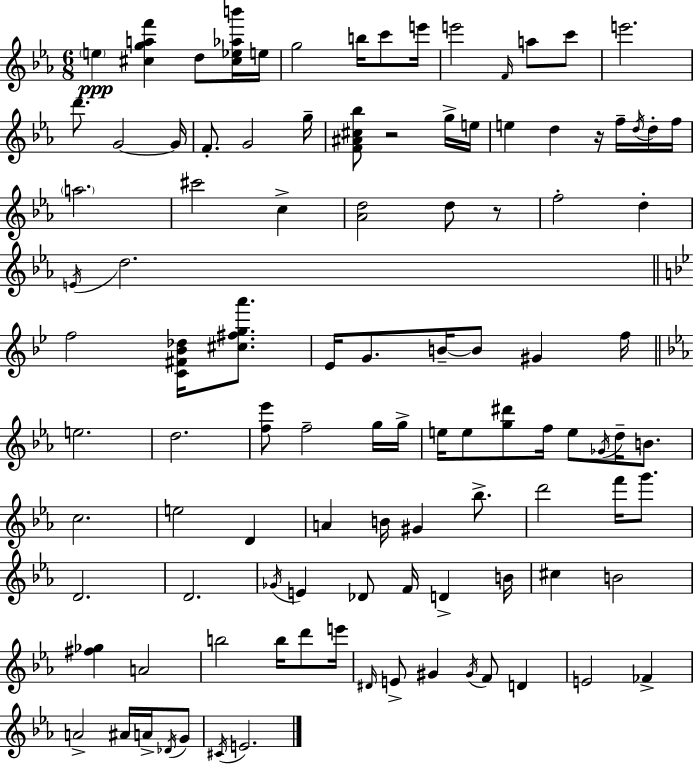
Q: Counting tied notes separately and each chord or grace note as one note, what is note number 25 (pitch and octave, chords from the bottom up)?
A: D5